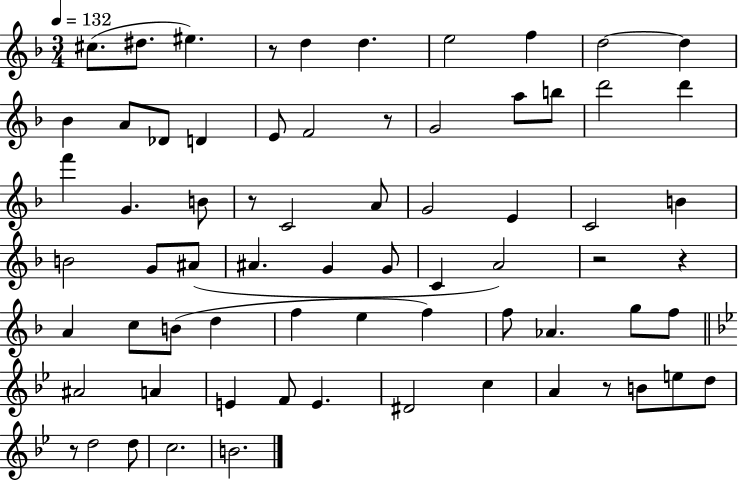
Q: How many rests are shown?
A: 7